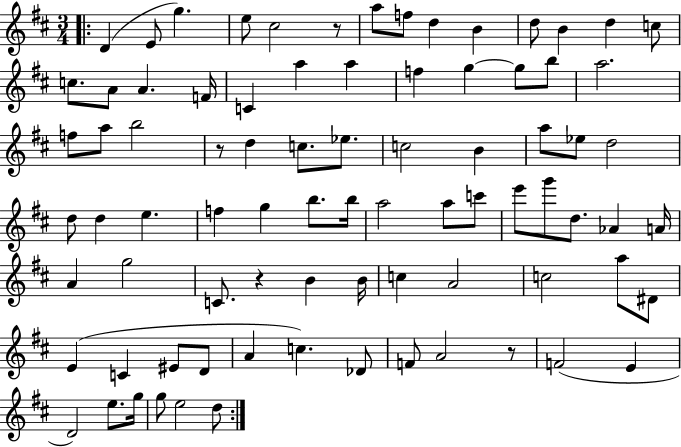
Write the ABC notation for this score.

X:1
T:
M:3/4
L:1/8
K:D
|: (D2 E g3) | e c4 z | a =f d2 B2 | d B2 d2 =c |
=c3/2 A A3 =F/2 | =C2 a2 a2 | =f2 g2- g b | a6 |
=f a b4 | z d2 =c3/2 _e3/2 | =c4 B2 | a _e d4 |
d d2 e3 | =f2 g2 b3/2 b/2 | a4 a =c' | e' g' d3/2 _A2 =A/2 |
A2 g4 | =C3/2 z2 B2 B/2 | =c2 A4 | =c4 a ^D |
(E2 =C2 ^E D | A2 =c3) _D | =F A4 z | (=F4 E2 |
D4) e3/2 g/2 | g e4 d :|